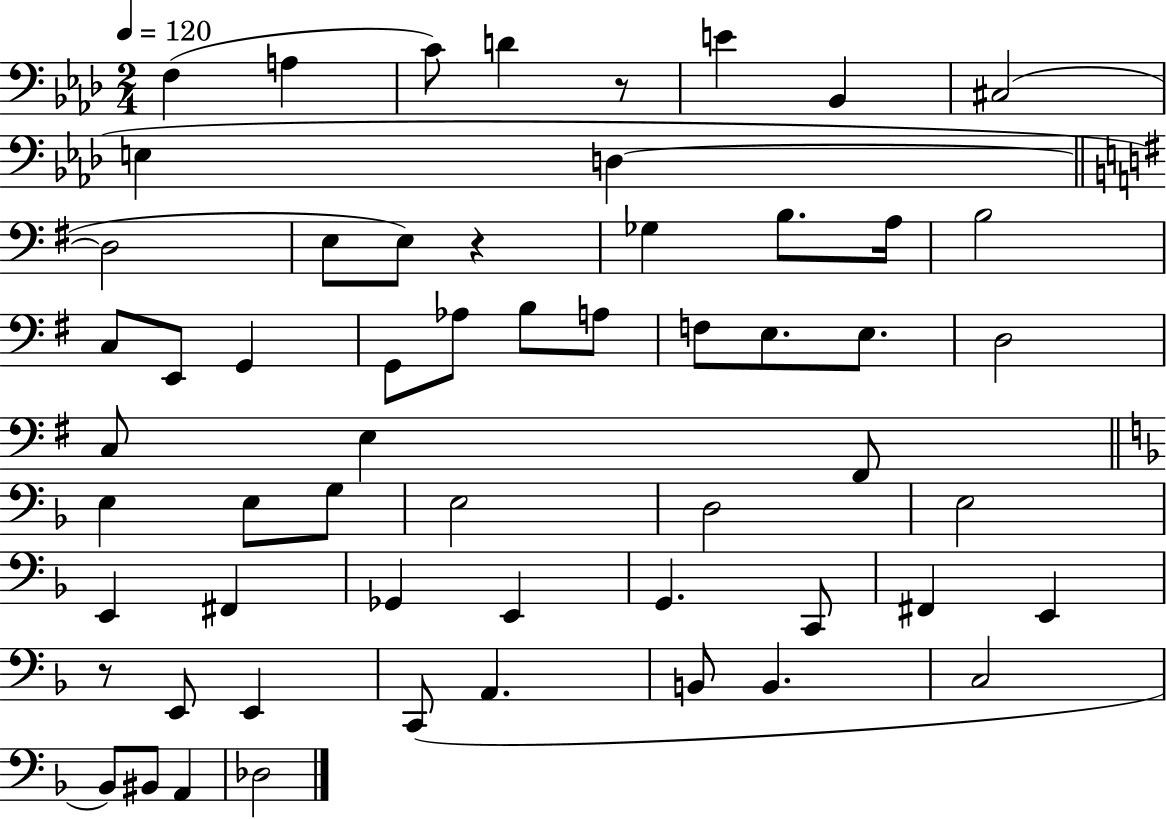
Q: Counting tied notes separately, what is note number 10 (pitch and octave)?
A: D3